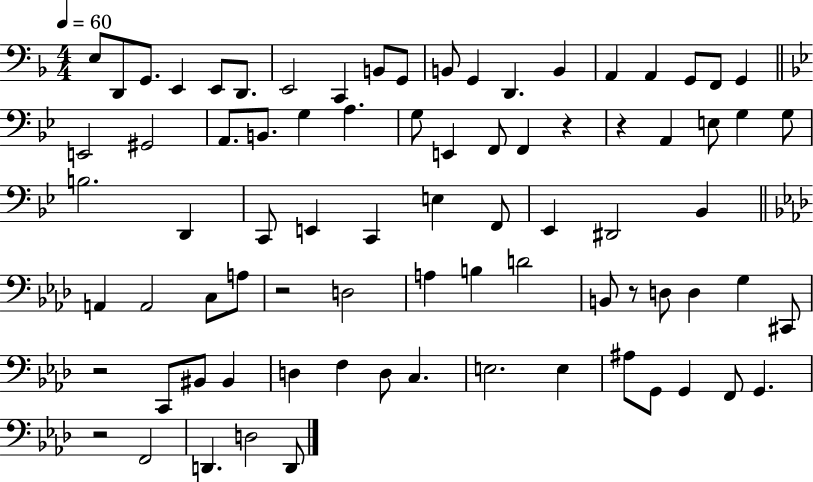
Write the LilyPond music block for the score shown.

{
  \clef bass
  \numericTimeSignature
  \time 4/4
  \key f \major
  \tempo 4 = 60
  e8 d,8 g,8. e,4 e,8 d,8. | e,2 c,4 b,8 g,8 | b,8 g,4 d,4. b,4 | a,4 a,4 g,8 f,8 g,4 | \break \bar "||" \break \key bes \major e,2 gis,2 | a,8. b,8. g4 a4. | g8 e,4 f,8 f,4 r4 | r4 a,4 e8 g4 g8 | \break b2. d,4 | c,8 e,4 c,4 e4 f,8 | ees,4 dis,2 bes,4 | \bar "||" \break \key aes \major a,4 a,2 c8 a8 | r2 d2 | a4 b4 d'2 | b,8 r8 d8 d4 g4 cis,8 | \break r2 c,8 bis,8 bis,4 | d4 f4 d8 c4. | e2. e4 | ais8 g,8 g,4 f,8 g,4. | \break r2 f,2 | d,4. d2 d,8 | \bar "|."
}